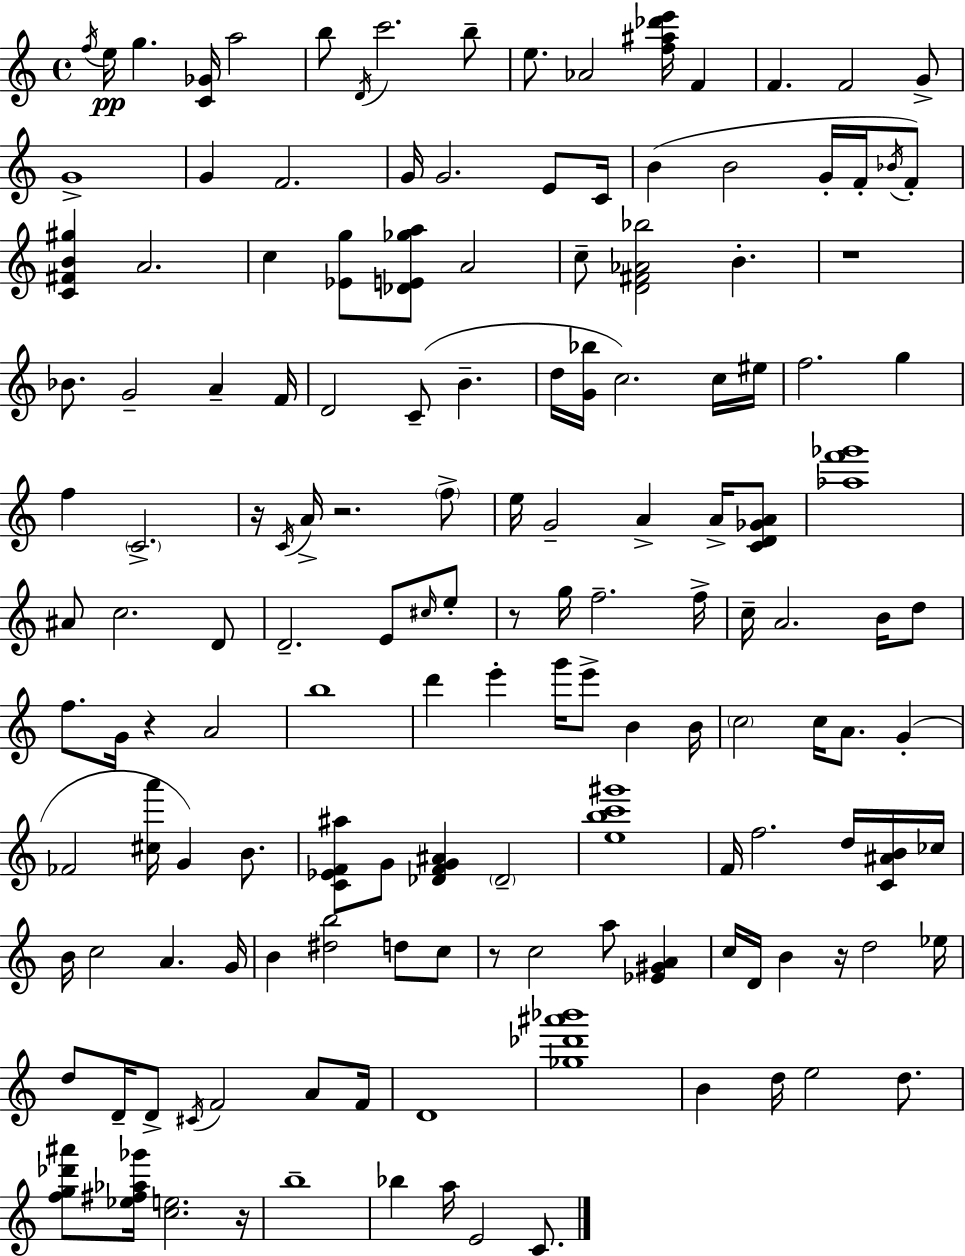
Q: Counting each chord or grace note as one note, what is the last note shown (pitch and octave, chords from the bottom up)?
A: C4